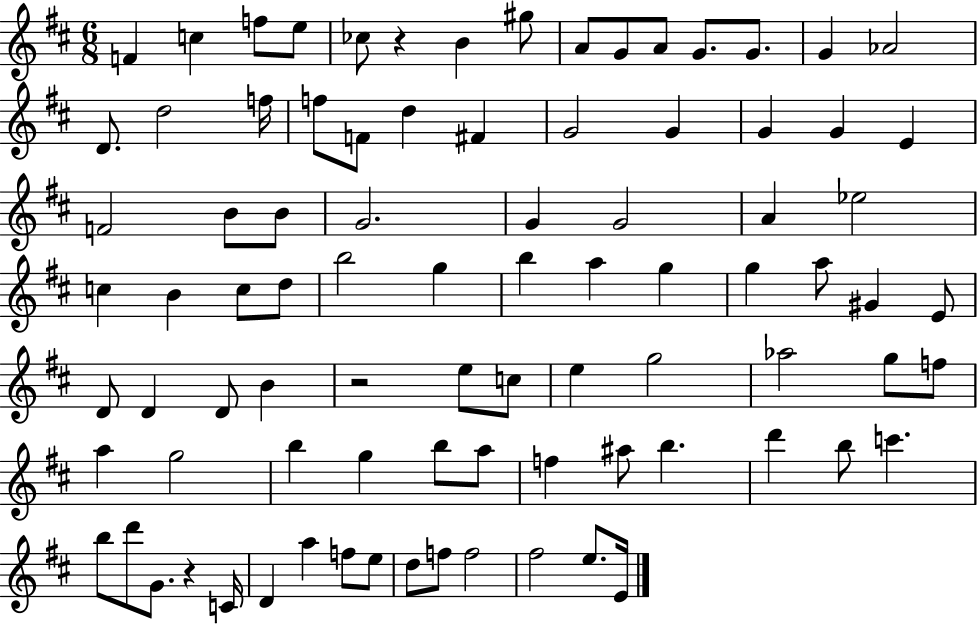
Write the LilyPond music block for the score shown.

{
  \clef treble
  \numericTimeSignature
  \time 6/8
  \key d \major
  f'4 c''4 f''8 e''8 | ces''8 r4 b'4 gis''8 | a'8 g'8 a'8 g'8. g'8. | g'4 aes'2 | \break d'8. d''2 f''16 | f''8 f'8 d''4 fis'4 | g'2 g'4 | g'4 g'4 e'4 | \break f'2 b'8 b'8 | g'2. | g'4 g'2 | a'4 ees''2 | \break c''4 b'4 c''8 d''8 | b''2 g''4 | b''4 a''4 g''4 | g''4 a''8 gis'4 e'8 | \break d'8 d'4 d'8 b'4 | r2 e''8 c''8 | e''4 g''2 | aes''2 g''8 f''8 | \break a''4 g''2 | b''4 g''4 b''8 a''8 | f''4 ais''8 b''4. | d'''4 b''8 c'''4. | \break b''8 d'''8 g'8. r4 c'16 | d'4 a''4 f''8 e''8 | d''8 f''8 f''2 | fis''2 e''8. e'16 | \break \bar "|."
}